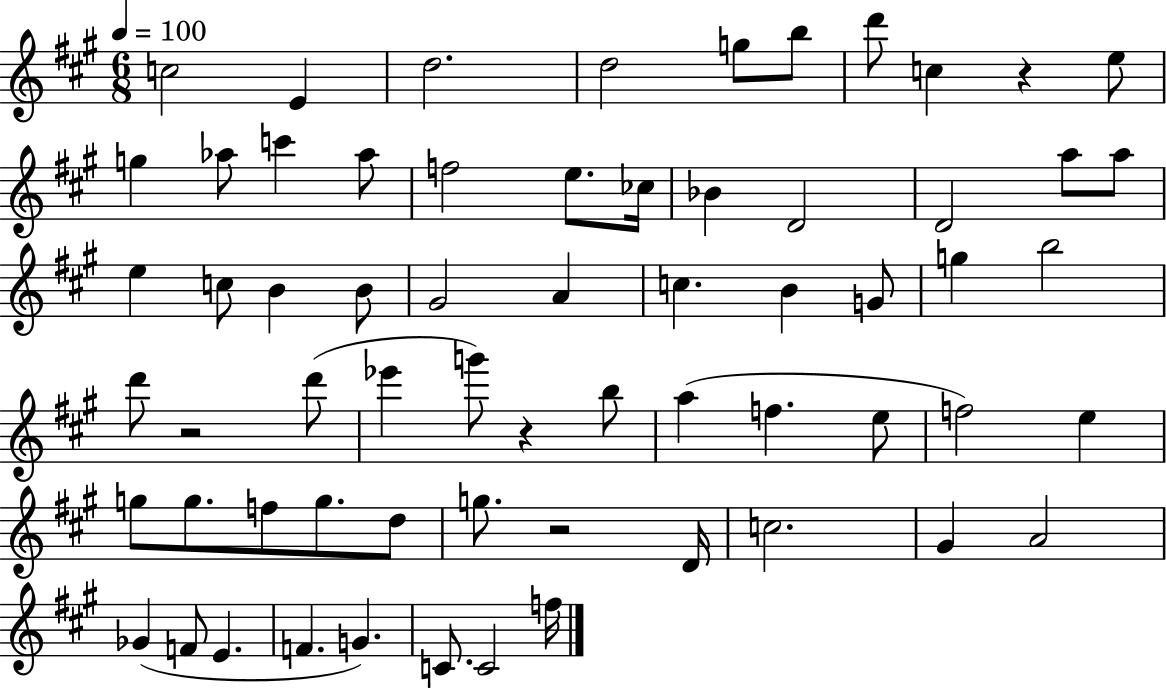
X:1
T:
M:6/8
L:1/8
Q:1/4=100
K:A
=c4 E2 | d6 | d4 =g b | d' =c2 z2 e |
=g2 _a =c'2 _a | =f4 e3/2 _c/2 | _B2 D4 | D4 a a |
e2 =c B2 B | G4 A2 | =c3 B2 =G | =g2 b4 |
d' z4 (d' | _e'2 =g') z2 b | (a2 =f3 e | =f4) e2 |
=g =g3/2 =f =g3/2 d | =g3/2 z4 D/2 | =c6 | G2 A4 |
(_G2 =F E3 | =F3 =G3) | =C3/2 =C4 =f/2 |]